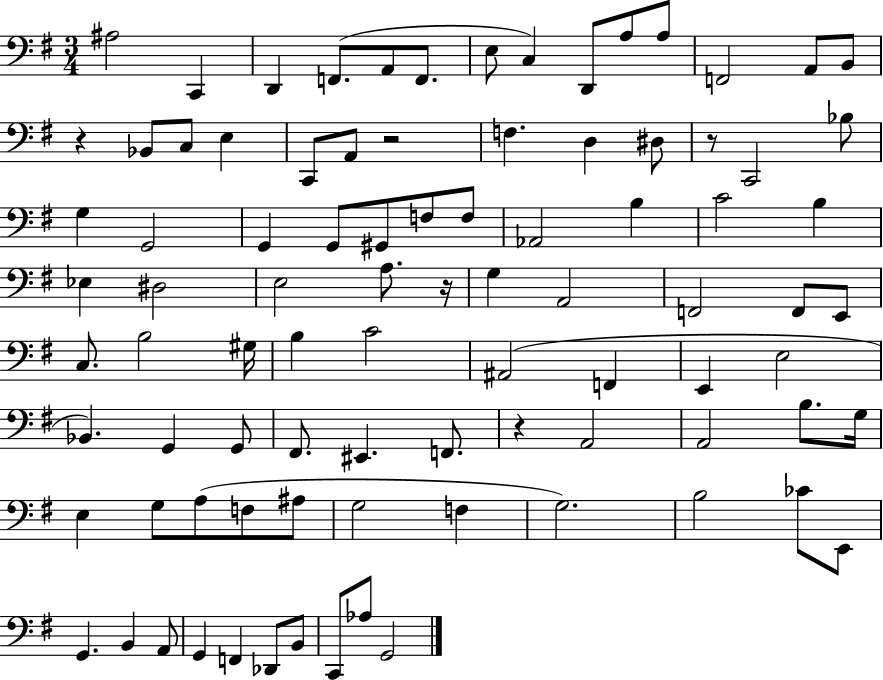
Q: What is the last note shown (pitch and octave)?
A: G2